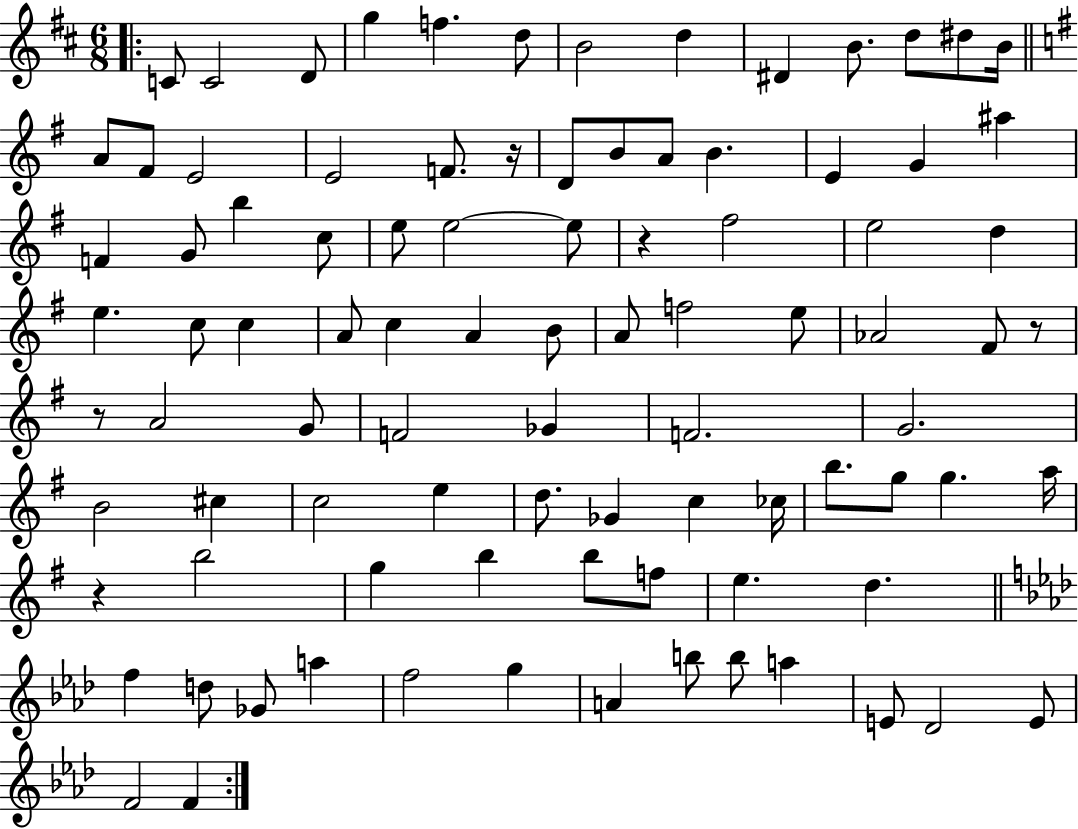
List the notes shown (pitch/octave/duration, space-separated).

C4/e C4/h D4/e G5/q F5/q. D5/e B4/h D5/q D#4/q B4/e. D5/e D#5/e B4/s A4/e F#4/e E4/h E4/h F4/e. R/s D4/e B4/e A4/e B4/q. E4/q G4/q A#5/q F4/q G4/e B5/q C5/e E5/e E5/h E5/e R/q F#5/h E5/h D5/q E5/q. C5/e C5/q A4/e C5/q A4/q B4/e A4/e F5/h E5/e Ab4/h F#4/e R/e R/e A4/h G4/e F4/h Gb4/q F4/h. G4/h. B4/h C#5/q C5/h E5/q D5/e. Gb4/q C5/q Cb5/s B5/e. G5/e G5/q. A5/s R/q B5/h G5/q B5/q B5/e F5/e E5/q. D5/q. F5/q D5/e Gb4/e A5/q F5/h G5/q A4/q B5/e B5/e A5/q E4/e Db4/h E4/e F4/h F4/q